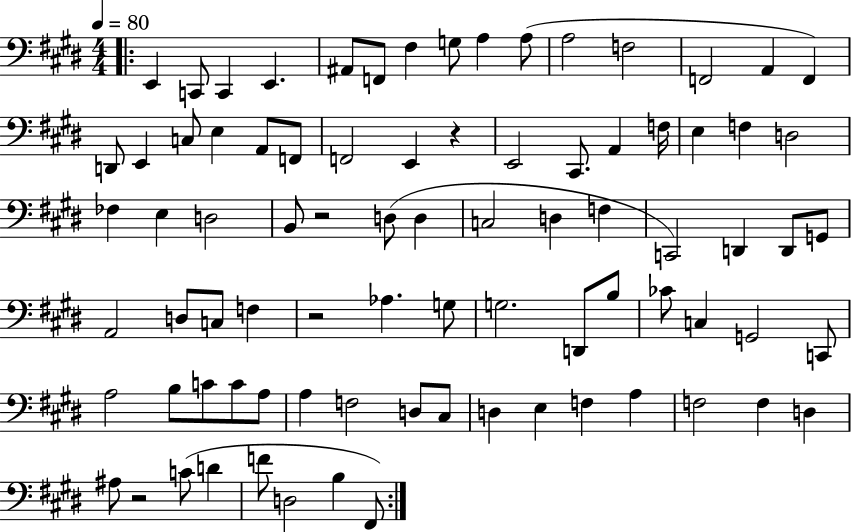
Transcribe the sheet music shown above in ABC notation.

X:1
T:
M:4/4
L:1/8
Q:1/4=80
K:E clef=bass
|: E,,2 =C,, =C,,2 E,,3 | ^A,, =F,, ^F,2 =G, =A,2 (=A, | A,4 =F,4 | =F,,4 A,,2 =F,,2) |
=D,, E,,2 =C, E,2 A,, =F,, | =F,,4 E,,2 z2 | E,,4 C,,3/2 A,,2 =F,/2 | E,2 =F,2 =D,4 |
_F,2 E,2 =D,4 | B,, z4 (=D, =D,2 | =C,4 =D,2 =F,2 | =C,,4) =D,,2 =D,, =G,, |
A,,4 =D, =C, =F,2 | z4 _A,3 =G, | =G,6 =D,, B, | _C =C,2 =G,,4 =C,, |
A,4 B, =C =C A, | A,2 =F,4 =D, C, | =D,2 E,2 =F,2 A,2 | =F,4 =F,2 =D,2 |
^A, z4 (=C =D2 | =F =D,4 B,2 ^F,,) :|